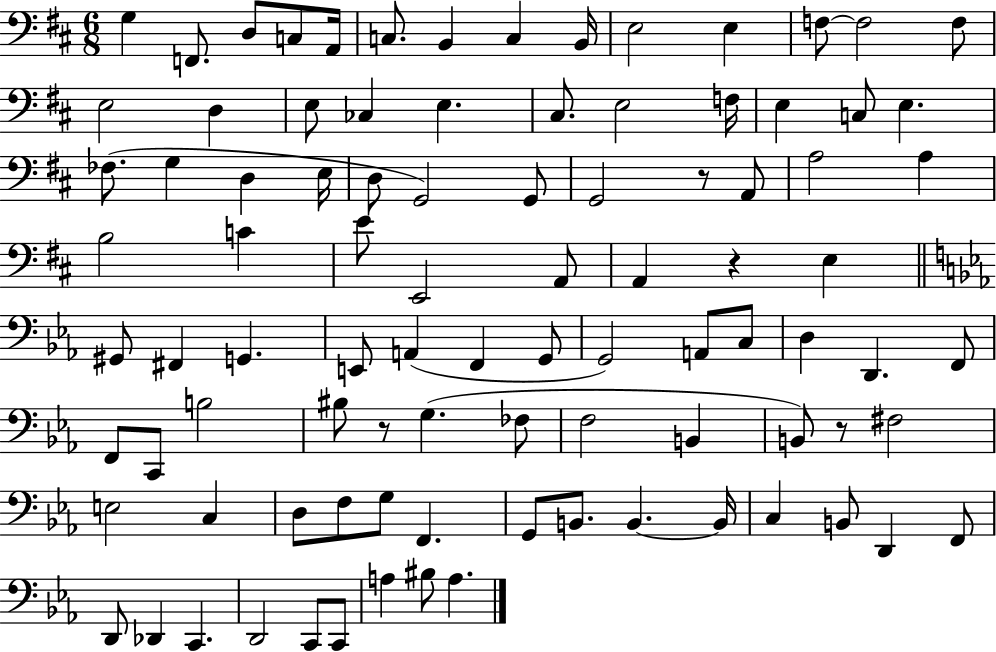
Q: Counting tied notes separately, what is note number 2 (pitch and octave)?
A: F2